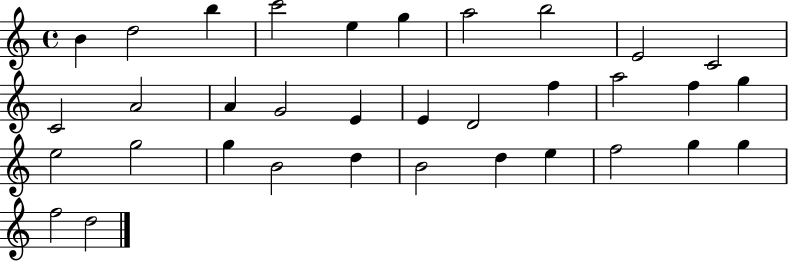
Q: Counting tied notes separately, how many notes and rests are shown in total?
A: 34